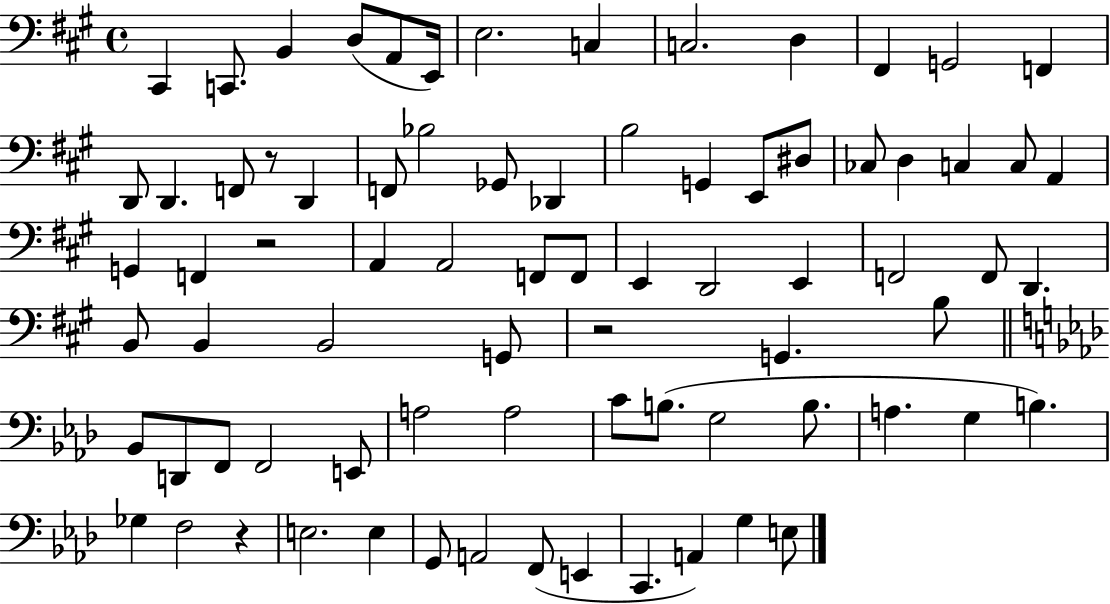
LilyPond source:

{
  \clef bass
  \time 4/4
  \defaultTimeSignature
  \key a \major
  cis,4 c,8. b,4 d8( a,8 e,16) | e2. c4 | c2. d4 | fis,4 g,2 f,4 | \break d,8 d,4. f,8 r8 d,4 | f,8 bes2 ges,8 des,4 | b2 g,4 e,8 dis8 | ces8 d4 c4 c8 a,4 | \break g,4 f,4 r2 | a,4 a,2 f,8 f,8 | e,4 d,2 e,4 | f,2 f,8 d,4. | \break b,8 b,4 b,2 g,8 | r2 g,4. b8 | \bar "||" \break \key f \minor bes,8 d,8 f,8 f,2 e,8 | a2 a2 | c'8 b8.( g2 b8. | a4. g4 b4.) | \break ges4 f2 r4 | e2. e4 | g,8 a,2 f,8( e,4 | c,4. a,4) g4 e8 | \break \bar "|."
}